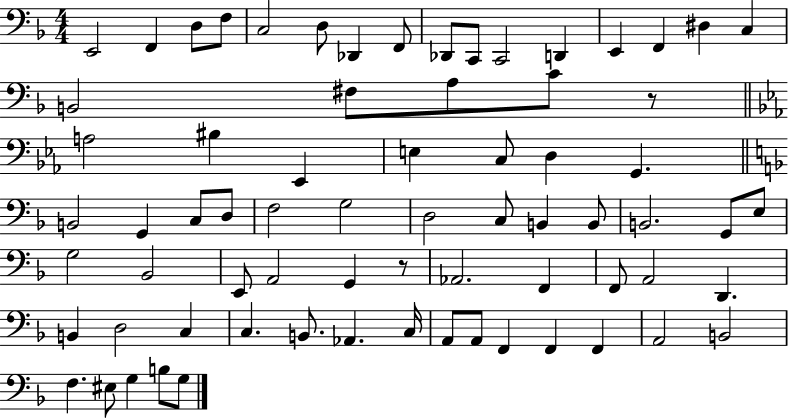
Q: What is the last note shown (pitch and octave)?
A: G3